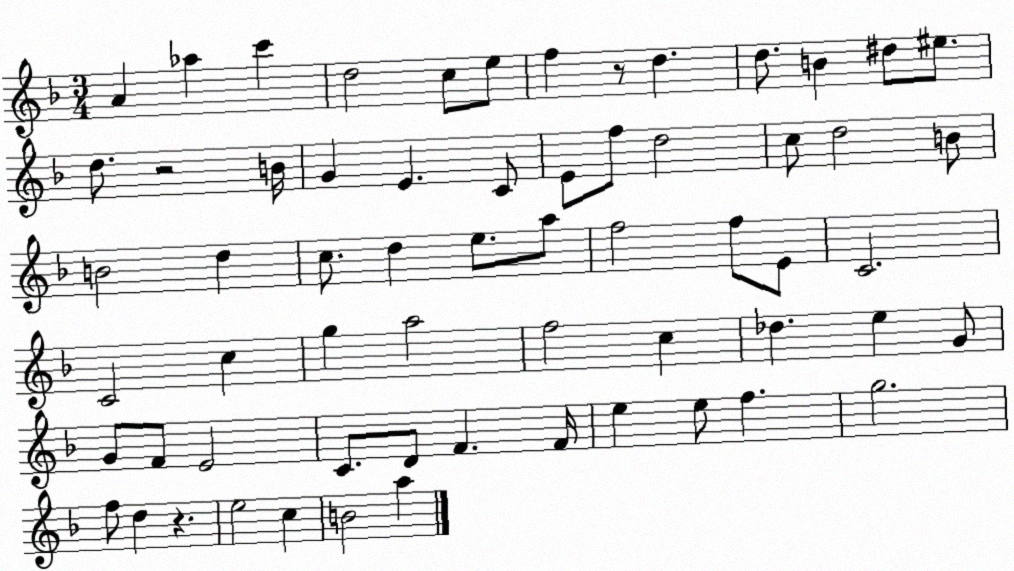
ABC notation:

X:1
T:
M:3/4
L:1/8
K:F
A2 _a2 c'2 | d4 c e | f2 z d3 | d3/2 =B2 ^d ^e3/2 |
d3/2 z4 =B/2 | G2 E3 C | E f d4 | c d4 =B |
=B4 d2 | c3/2 d2 e3/2 a | f4 f E | C6 |
C4 c2 | g2 a4 | f4 c2 | _d3 e2 G |
G F E4 | C3/2 D F3 F/2 | e2 e f3 | g6 |
f d2 z3 | e4 c2 | =B4 a2 |]